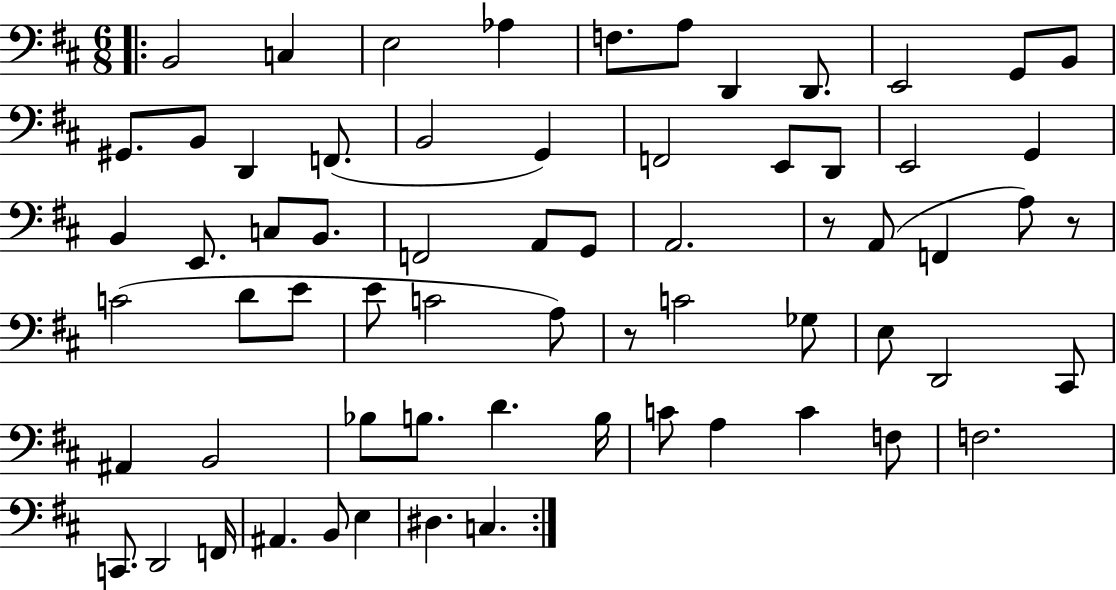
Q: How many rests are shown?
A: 3